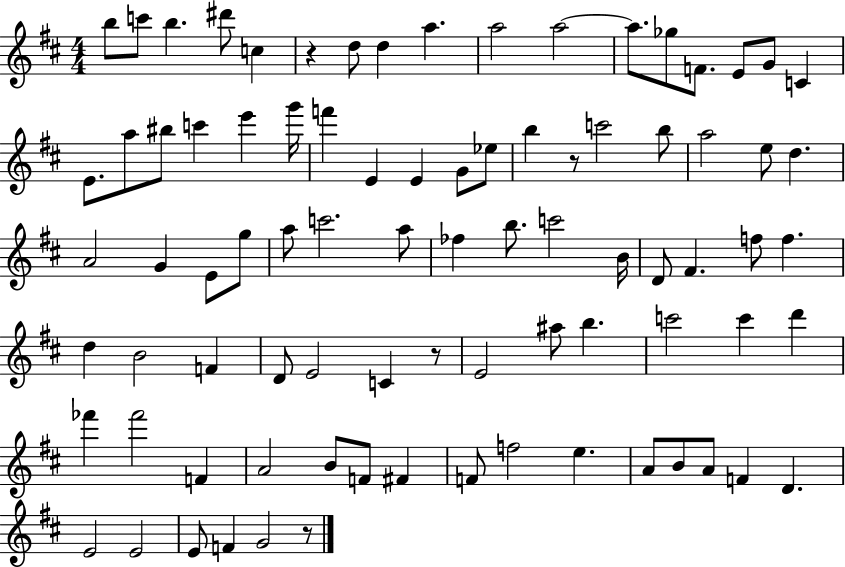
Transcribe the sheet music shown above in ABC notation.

X:1
T:
M:4/4
L:1/8
K:D
b =c' b3 ^d' =c2 | z2 d d2 a3 | a4 a4- | a3/2 _g =F3/2 E =G =C2 |
E3/2 a ^b =c'2 e'2 g'/2 | =f'2 E2 E2 G _e | b2 z =c'4 b | a4 e d3 |
A4 G2 E g | a =c'6 a | _f2 b3/2 =c'4 B/2 | D F3 =f =f3 |
d2 B4 =F2 | D E4 =C2 z | E4 ^a b3 | =c'4 =c'2 d'2 |
_f'2 _f'4 =F2 | A4 B =F ^F2 | =F =f4 e3 | A B A =F2 D3 |
E4 E4 | E =F2 G4 z |]